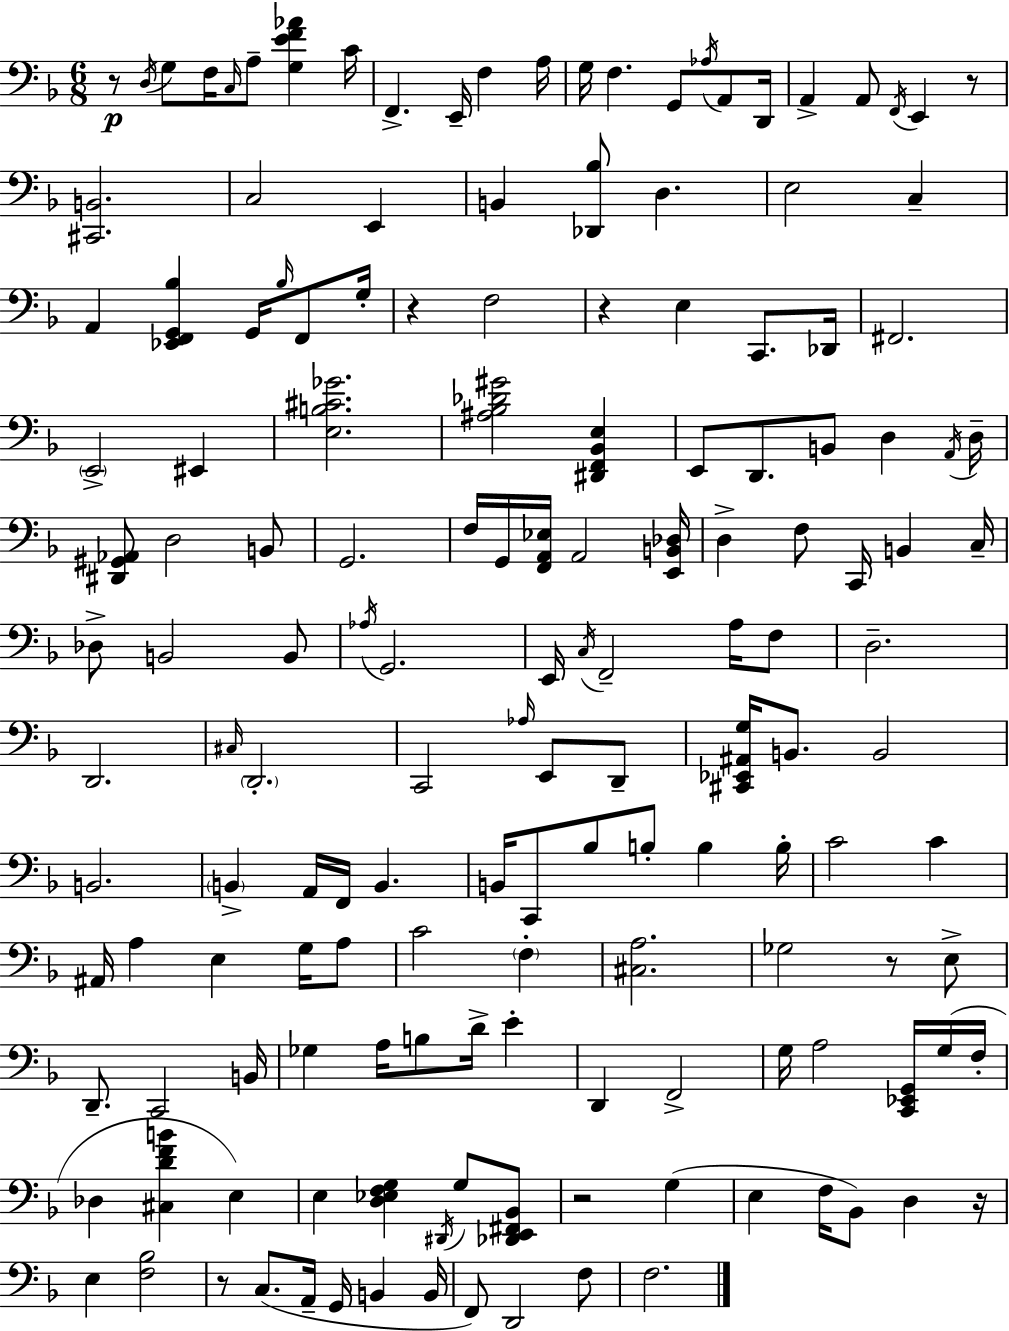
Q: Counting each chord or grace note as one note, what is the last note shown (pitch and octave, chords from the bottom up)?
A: F3